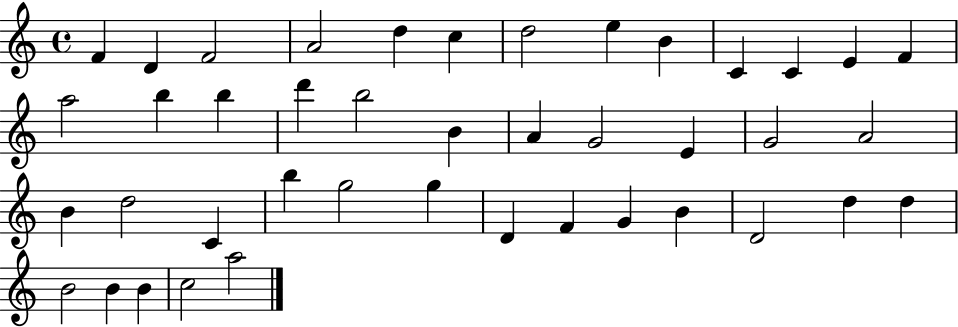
{
  \clef treble
  \time 4/4
  \defaultTimeSignature
  \key c \major
  f'4 d'4 f'2 | a'2 d''4 c''4 | d''2 e''4 b'4 | c'4 c'4 e'4 f'4 | \break a''2 b''4 b''4 | d'''4 b''2 b'4 | a'4 g'2 e'4 | g'2 a'2 | \break b'4 d''2 c'4 | b''4 g''2 g''4 | d'4 f'4 g'4 b'4 | d'2 d''4 d''4 | \break b'2 b'4 b'4 | c''2 a''2 | \bar "|."
}